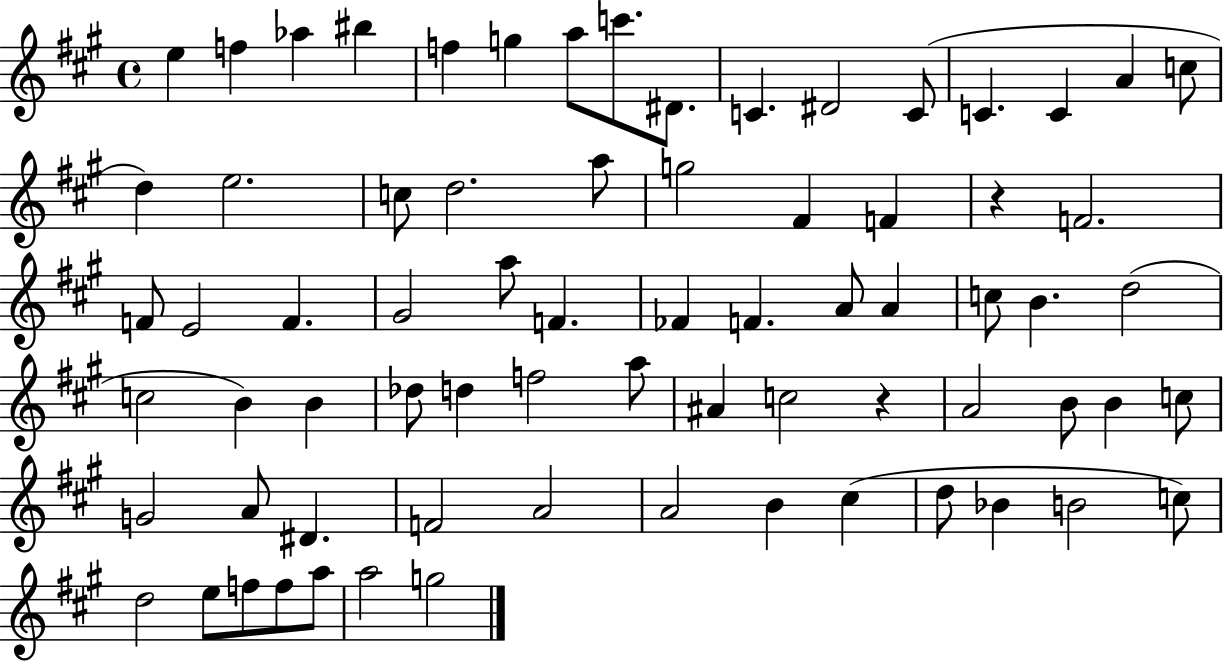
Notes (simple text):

E5/q F5/q Ab5/q B#5/q F5/q G5/q A5/e C6/e. D#4/e. C4/q. D#4/h C4/e C4/q. C4/q A4/q C5/e D5/q E5/h. C5/e D5/h. A5/e G5/h F#4/q F4/q R/q F4/h. F4/e E4/h F4/q. G#4/h A5/e F4/q. Fb4/q F4/q. A4/e A4/q C5/e B4/q. D5/h C5/h B4/q B4/q Db5/e D5/q F5/h A5/e A#4/q C5/h R/q A4/h B4/e B4/q C5/e G4/h A4/e D#4/q. F4/h A4/h A4/h B4/q C#5/q D5/e Bb4/q B4/h C5/e D5/h E5/e F5/e F5/e A5/e A5/h G5/h